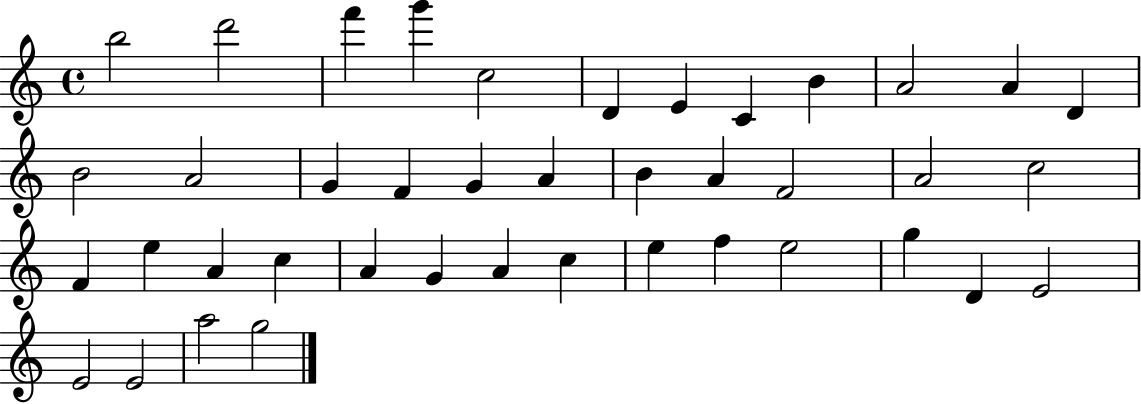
{
  \clef treble
  \time 4/4
  \defaultTimeSignature
  \key c \major
  b''2 d'''2 | f'''4 g'''4 c''2 | d'4 e'4 c'4 b'4 | a'2 a'4 d'4 | \break b'2 a'2 | g'4 f'4 g'4 a'4 | b'4 a'4 f'2 | a'2 c''2 | \break f'4 e''4 a'4 c''4 | a'4 g'4 a'4 c''4 | e''4 f''4 e''2 | g''4 d'4 e'2 | \break e'2 e'2 | a''2 g''2 | \bar "|."
}